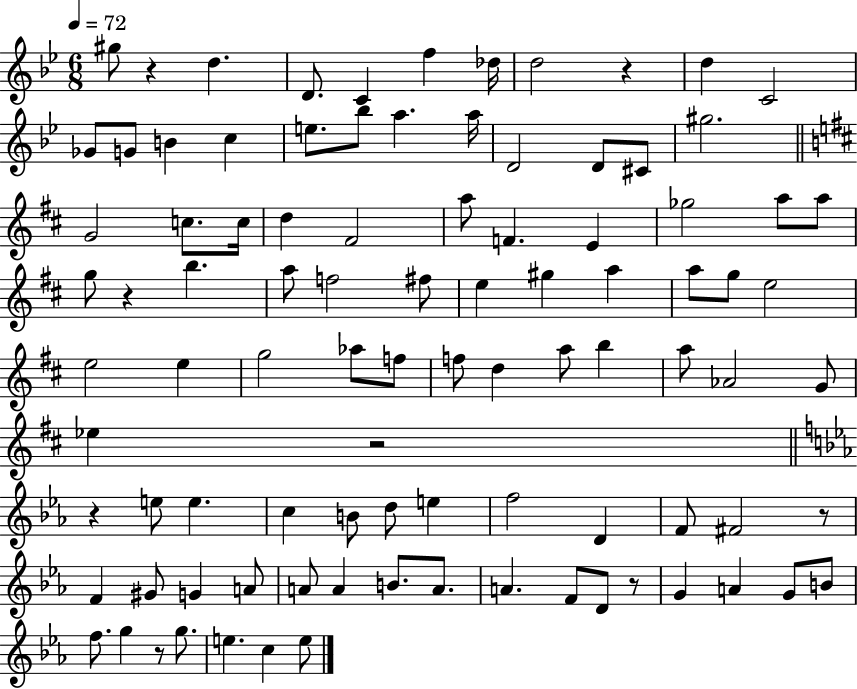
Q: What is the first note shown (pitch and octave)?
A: G#5